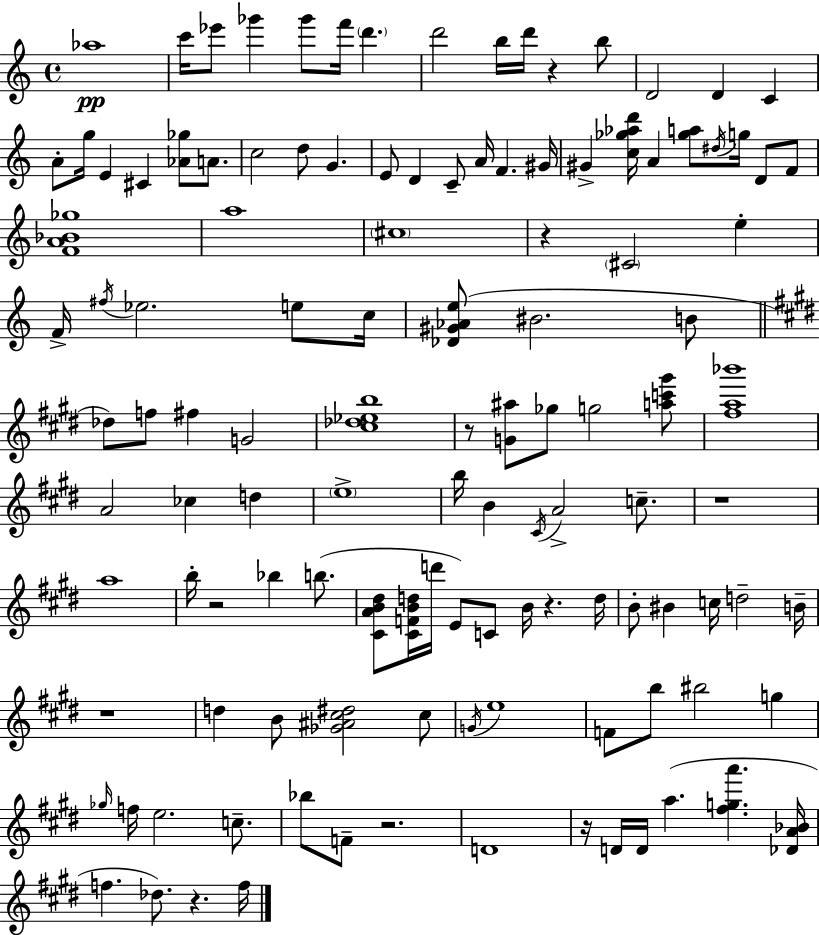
Ab5/w C6/s Eb6/e Gb6/q Gb6/e F6/s D6/q. D6/h B5/s D6/s R/q B5/e D4/h D4/q C4/q A4/e G5/s E4/q C#4/q [Ab4,Gb5]/e A4/e. C5/h D5/e G4/q. E4/e D4/q C4/e A4/s F4/q. G#4/s G#4/q [C5,Gb5,Ab5,D6]/s A4/q [Gb5,A5]/e {D#5/s} G5/s D4/e F4/e [F4,A4,Bb4,Gb5]/w A5/w C#5/w R/q C#4/h E5/q F4/s {F#5/s} Eb5/h. E5/e C5/s [Db4,G#4,Ab4,E5]/e B#4/h. B4/e Db5/e F5/e F#5/q G4/h [C#5,Db5,Eb5,B5]/w R/e [G4,A#5]/e Gb5/e G5/h [A5,C6,G#6]/e [F#5,A5,Bb6]/w A4/h Cb5/q D5/q E5/w B5/s B4/q {C#4/s} A4/h C5/e. R/w A5/w B5/s R/h Bb5/q B5/e. [C#4,A4,B4,D#5]/e [C#4,F4,B4,D5]/s D6/s E4/e C4/e B4/s R/q. D5/s B4/e B#4/q C5/s D5/h B4/s R/w D5/q B4/e [Gb4,A#4,C#5,D#5]/h C#5/e {G4/s} E5/w F4/e B5/e B#5/h G5/q {Gb5/s} F5/s E5/h. C5/e. Bb5/e F4/e R/h. D4/w R/s D4/s D4/s A5/q. [F#5,G5,A6]/q. [Db4,A4,Bb4]/s F5/q. Db5/e. R/q. F5/s